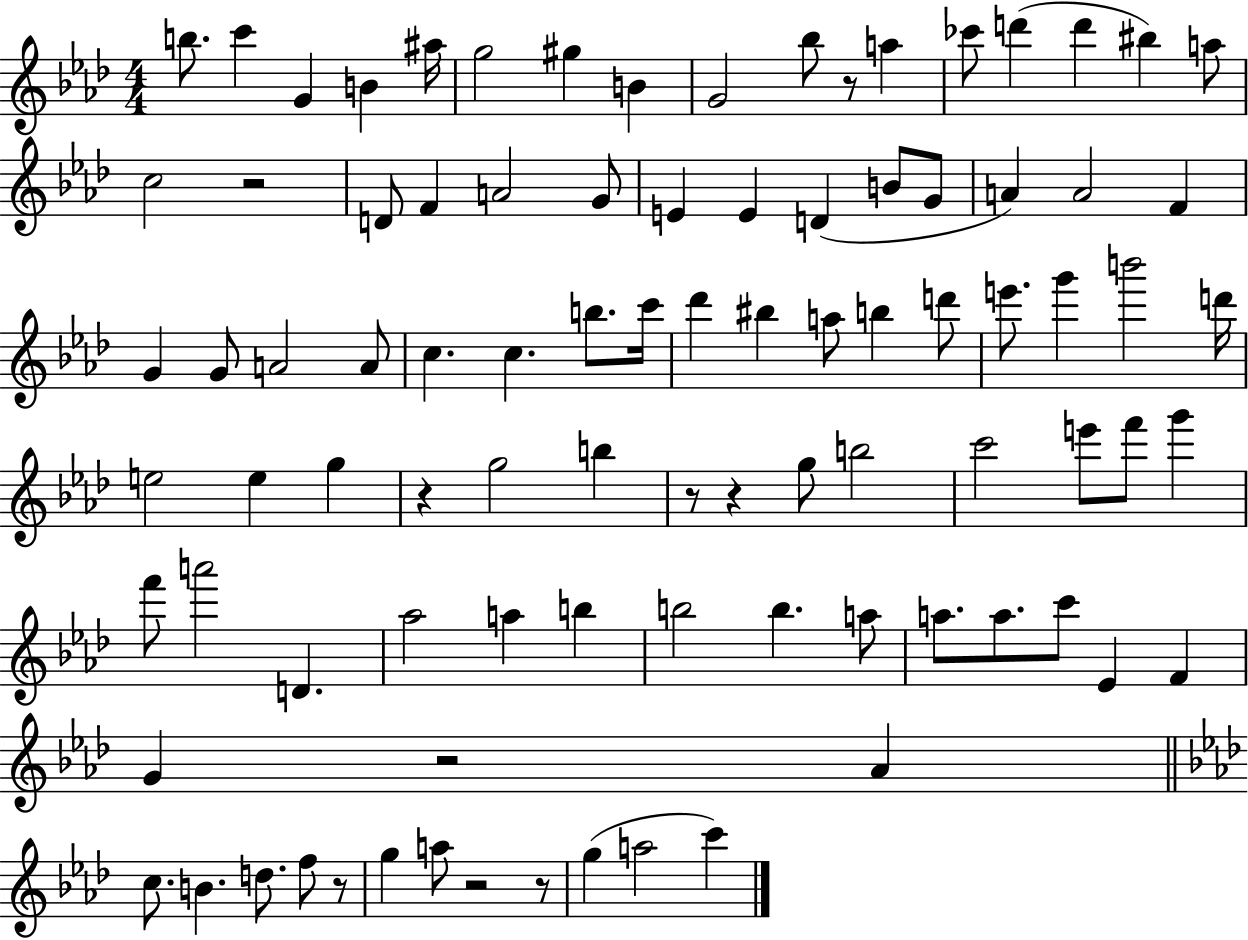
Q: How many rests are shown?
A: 9